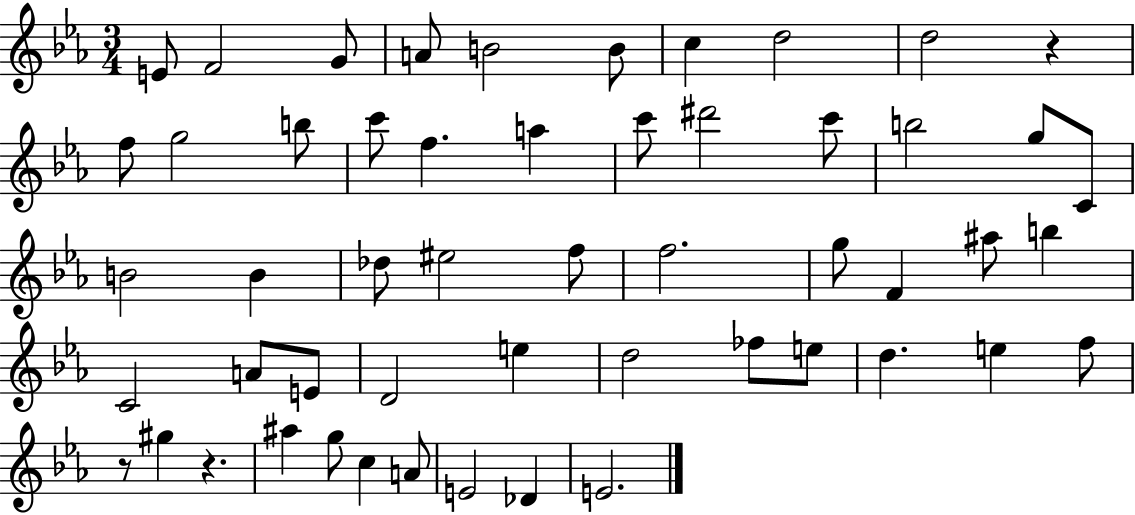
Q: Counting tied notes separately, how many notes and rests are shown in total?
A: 53